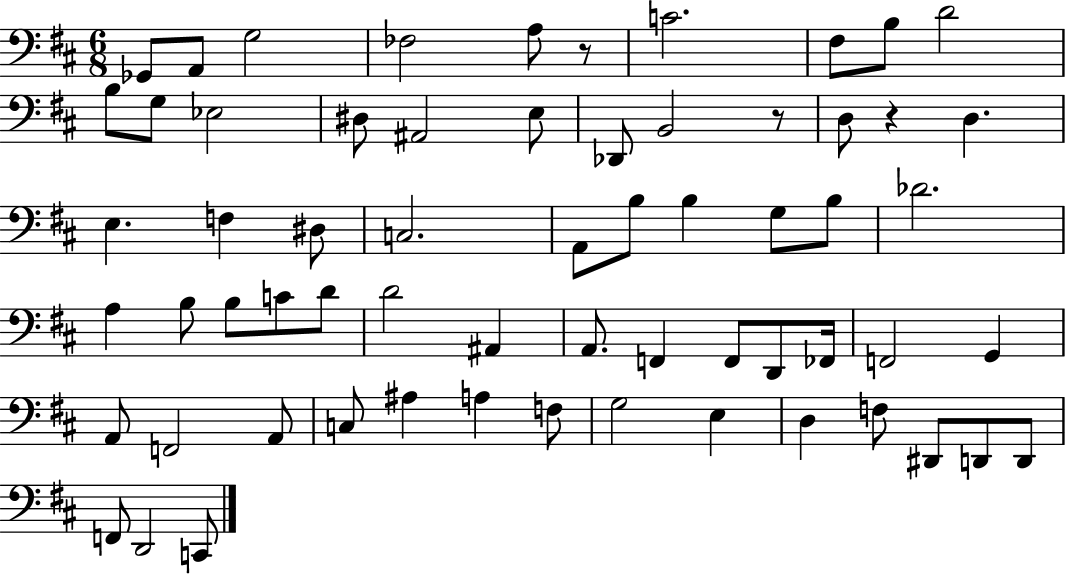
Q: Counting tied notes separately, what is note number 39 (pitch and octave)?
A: F2